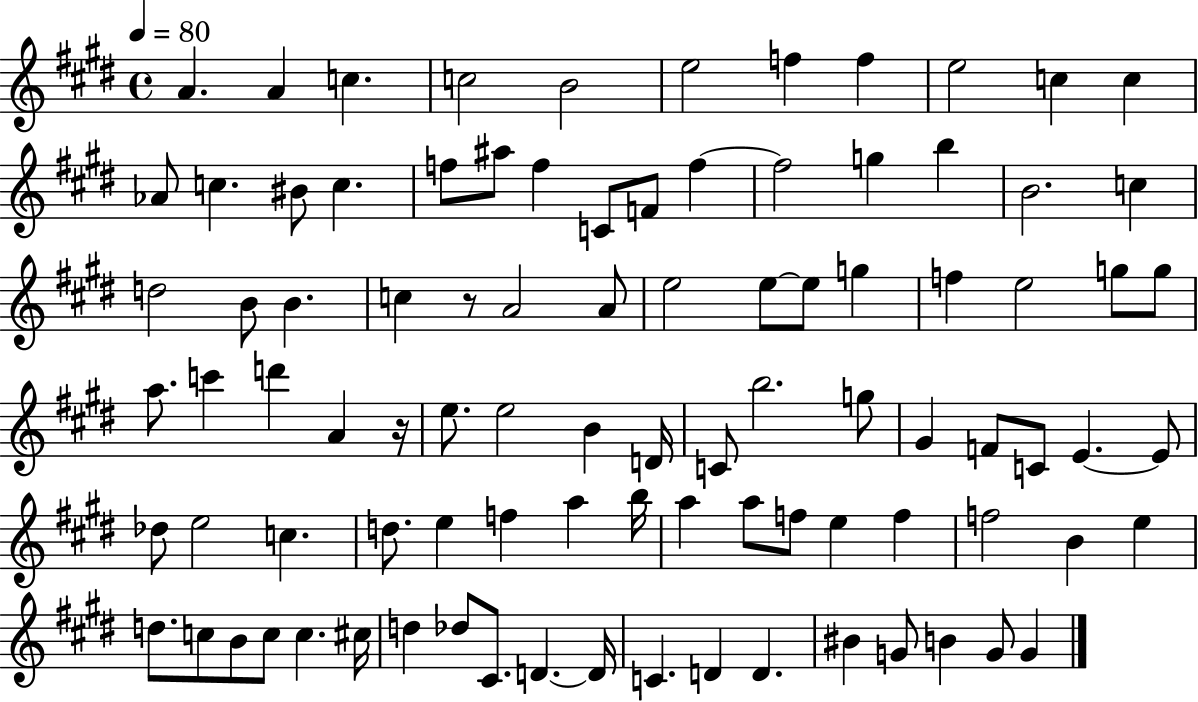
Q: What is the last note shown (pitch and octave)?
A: G4